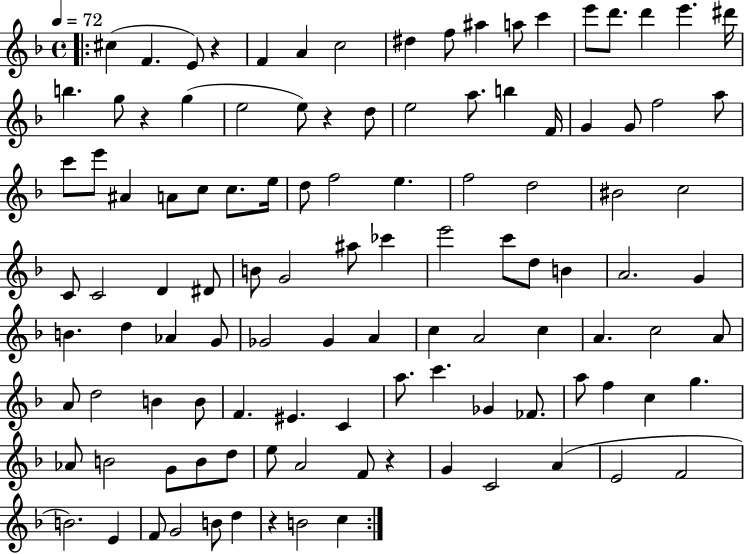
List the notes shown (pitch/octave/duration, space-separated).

C#5/q F4/q. E4/e R/q F4/q A4/q C5/h D#5/q F5/e A#5/q A5/e C6/q E6/e D6/e. D6/q E6/q. D#6/s B5/q. G5/e R/q G5/q E5/h E5/e R/q D5/e E5/h A5/e. B5/q F4/s G4/q G4/e F5/h A5/e C6/e E6/e A#4/q A4/e C5/e C5/e. E5/s D5/e F5/h E5/q. F5/h D5/h B#4/h C5/h C4/e C4/h D4/q D#4/e B4/e G4/h A#5/e Cb6/q E6/h C6/e D5/e B4/q A4/h. G4/q B4/q. D5/q Ab4/q G4/e Gb4/h Gb4/q A4/q C5/q A4/h C5/q A4/q. C5/h A4/e A4/e D5/h B4/q B4/e F4/q. E#4/q. C4/q A5/e. C6/q. Gb4/q Fb4/e. A5/e F5/q C5/q G5/q. Ab4/e B4/h G4/e B4/e D5/e E5/e A4/h F4/e R/q G4/q C4/h A4/q E4/h F4/h B4/h. E4/q F4/e G4/h B4/e D5/q R/q B4/h C5/q